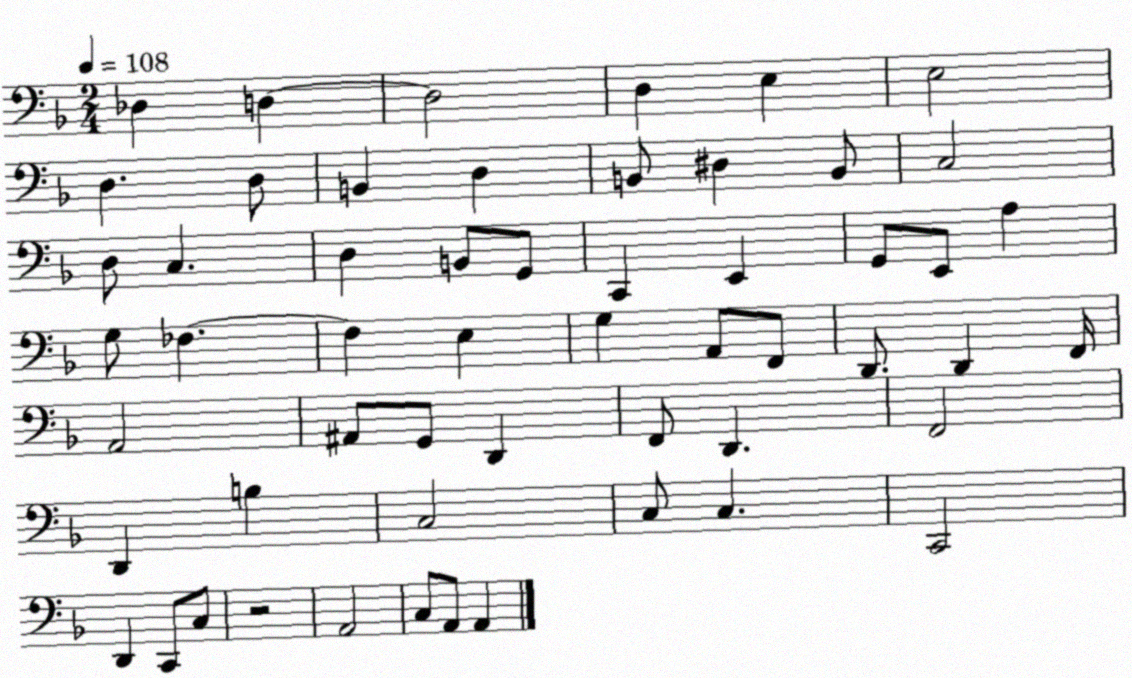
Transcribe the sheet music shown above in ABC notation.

X:1
T:
M:2/4
L:1/8
Q:1/4=108
K:F clef=bass
_D,2 =D,2- | D,4 | D,2 E,2 | E,4 |
D,3 D, | =B,,2 D,2 | =B,, ^D,2 =B,, | C,4 |
D, C,3 | D,2 =B,, G,, | C,,2 E,,2 | G,, E,, A,2 |
G, _F,3- | _F,2 E,2 | G,2 A,, F,, | D,,3/2 D,,2 F,,/2 |
A,,4 | ^A,, G,, D,,2 | F,, D,,3 | F,,4 |
D,,2 =B,2 | C,4 | C, C,3 | C,,4 |
D,,2 C,, C, | z4 | A,,4 | C, A,, A,,2 |]